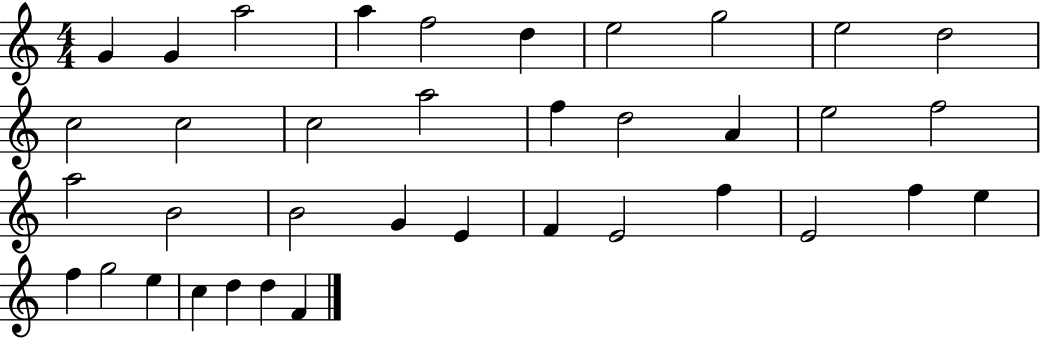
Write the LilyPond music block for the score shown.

{
  \clef treble
  \numericTimeSignature
  \time 4/4
  \key c \major
  g'4 g'4 a''2 | a''4 f''2 d''4 | e''2 g''2 | e''2 d''2 | \break c''2 c''2 | c''2 a''2 | f''4 d''2 a'4 | e''2 f''2 | \break a''2 b'2 | b'2 g'4 e'4 | f'4 e'2 f''4 | e'2 f''4 e''4 | \break f''4 g''2 e''4 | c''4 d''4 d''4 f'4 | \bar "|."
}